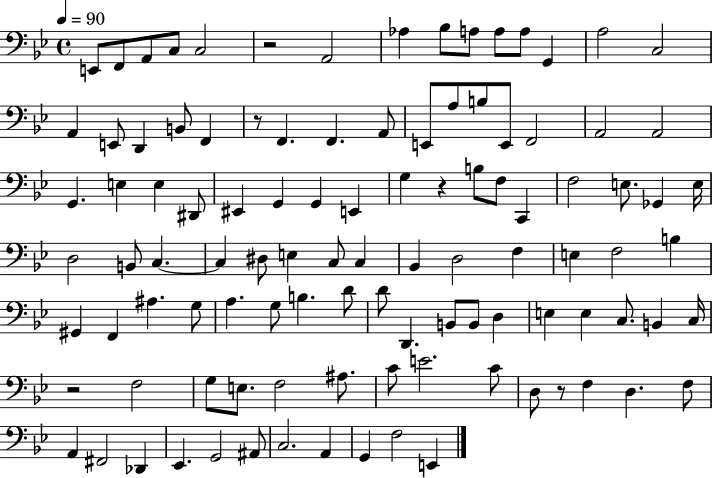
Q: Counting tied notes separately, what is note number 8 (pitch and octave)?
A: Bb3